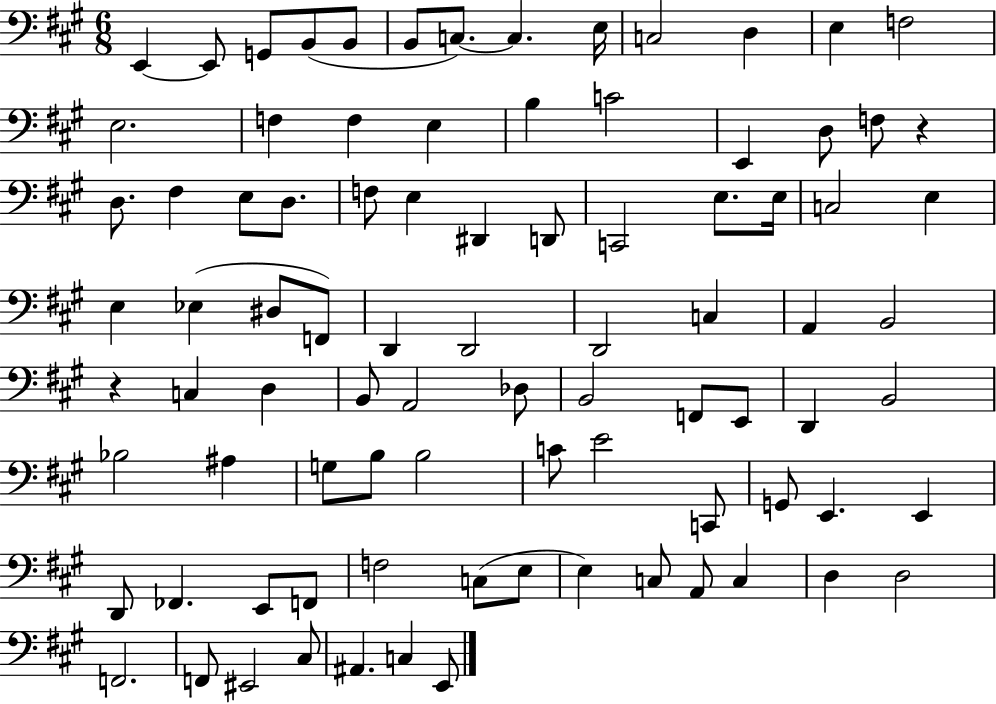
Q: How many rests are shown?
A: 2